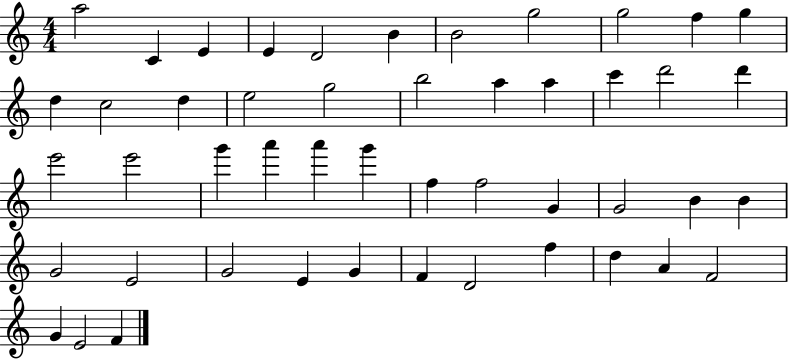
X:1
T:
M:4/4
L:1/8
K:C
a4 C2 E2 | E2 D4 B2 | B4 g4 | g4 f2 g2 |
d2 c4 d2 | e4 g4 | b4 a2 a2 | c'2 d'4 d'2 |
e'4 e'4 | g'2 a'2 a'2 g'2 | f2 f4 G2 | G4 B2 B2 |
G4 E4 | G4 E2 G2 | F2 D4 f2 | d2 A2 F4 |
G2 E4 F2 |]